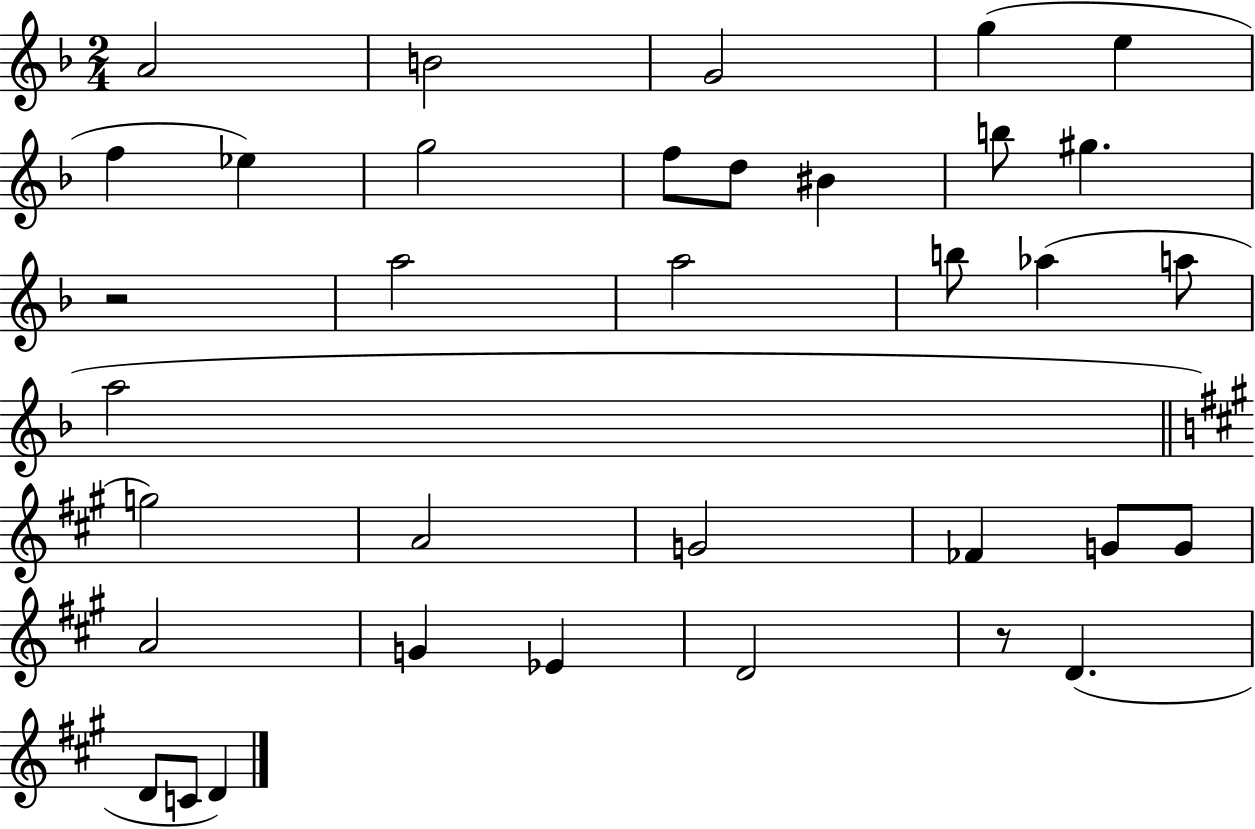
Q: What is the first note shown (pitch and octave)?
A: A4